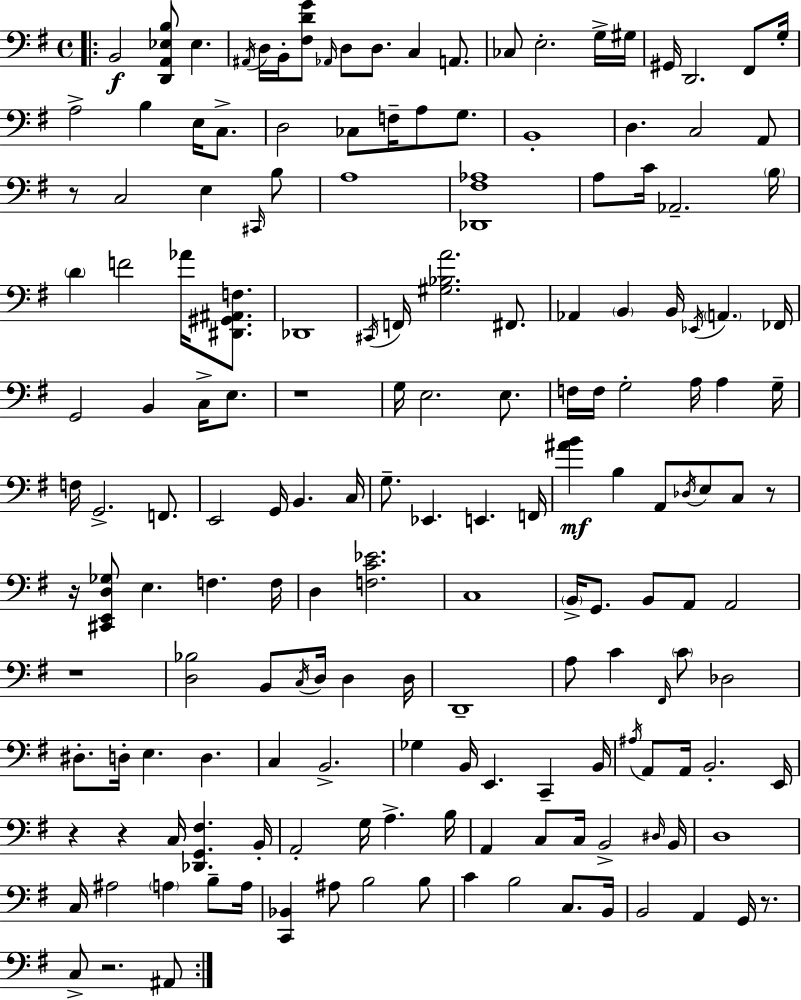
B2/h [D2,A2,Eb3,B3]/e Eb3/q. {A#2/s} D3/s B2/s [F#3,D4,G4]/e {Ab2/s} D3/e D3/e. C3/q A2/e. Cb3/e E3/h. G3/s G#3/s G#2/s D2/h. F#2/e G3/s A3/h B3/q E3/s C3/e. D3/h Cb3/e F3/s A3/e G3/e. B2/w D3/q. C3/h A2/e R/e C3/h E3/q {C#2/s} B3/e A3/w [Db2,F#3,Ab3]/w A3/e C4/s Ab2/h. B3/s D4/q F4/h Ab4/s [D#2,G#2,A#2,F3]/e. Db2/w {C#2/s} F2/s [G#3,Bb3,A4]/h. F#2/e. Ab2/q B2/q B2/s {Eb2/s} A2/q. Fb2/s G2/h B2/q C3/s E3/e. R/w G3/s E3/h. E3/e. F3/s F3/s G3/h A3/s A3/q G3/s F3/s G2/h. F2/e. E2/h G2/s B2/q. C3/s G3/e. Eb2/q. E2/q. F2/s [A#4,B4]/q B3/q A2/e {Db3/s} E3/e C3/e R/e R/s [C#2,E2,D3,Gb3]/e E3/q. F3/q. F3/s D3/q [F3,C4,Eb4]/h. C3/w B2/s G2/e. B2/e A2/e A2/h R/w [D3,Bb3]/h B2/e {C3/s} D3/s D3/q D3/s D2/w A3/e C4/q {F#2/s} C4/e Db3/h D#3/e. D3/s E3/q. D3/q. C3/q B2/h. Gb3/q B2/s E2/q. C2/q B2/s {A#3/s} A2/e A2/s B2/h. E2/s R/q R/q C3/s [Db2,G2,F#3]/q. B2/s A2/h G3/s A3/q. B3/s A2/q C3/e C3/s B2/h {D#3/s} B2/s D3/w C3/s A#3/h A3/q B3/e A3/s [C2,Bb2]/q A#3/e B3/h B3/e C4/q B3/h C3/e. B2/s B2/h A2/q G2/s R/e. C3/e R/h. A#2/e